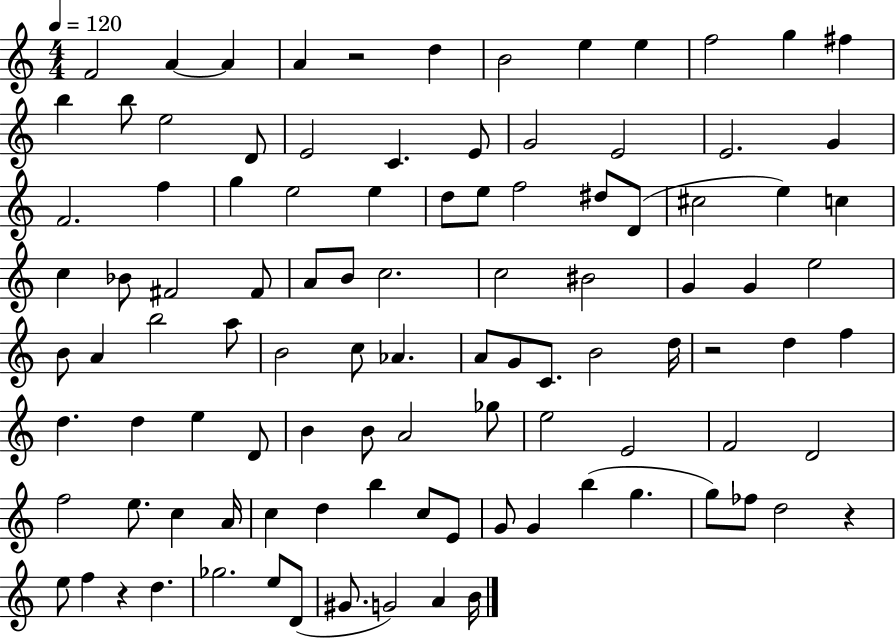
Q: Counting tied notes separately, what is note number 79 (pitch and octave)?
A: D5